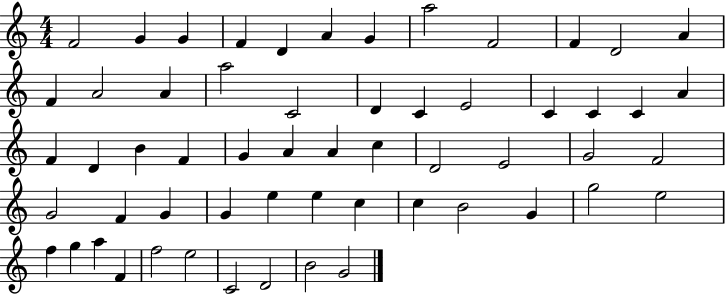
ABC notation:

X:1
T:
M:4/4
L:1/8
K:C
F4 G2 G2 | F2 D2 A2 G2 | a4 F4 | F2 D4 A2 |
F2 A4 A2 | a4 C4 | D2 C2 E4 | C2 C2 C2 A2 |
F2 D2 B2 F2 | G2 A2 A2 c2 | D4 E4 | G4 F4 |
G4 F2 G2 | G2 e2 e2 c2 | c2 B4 G2 | g4 e4 |
f2 g2 a2 F2 | f4 e4 | C4 D4 | B4 G4 |]